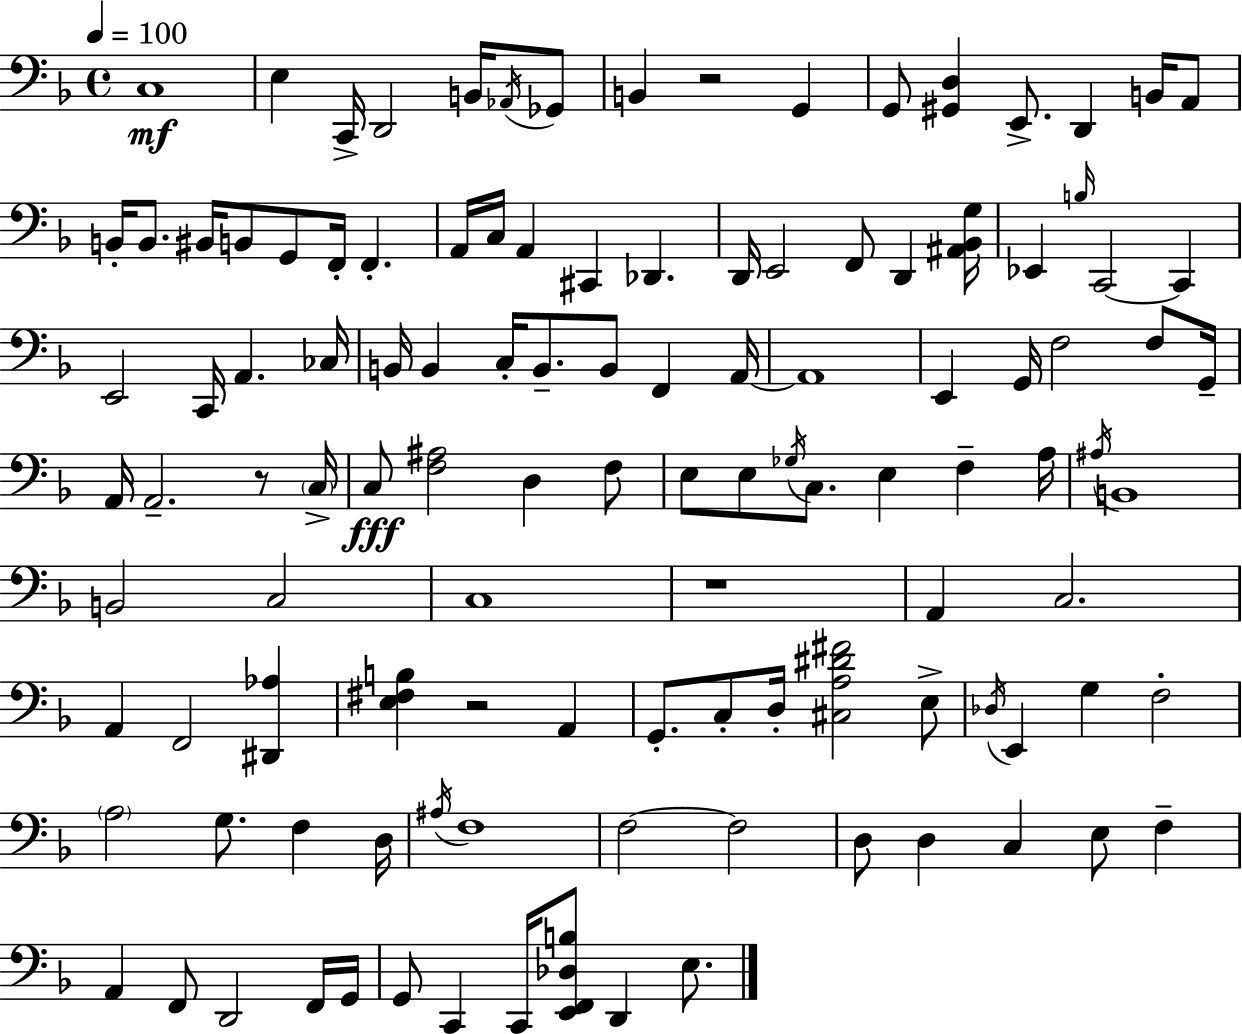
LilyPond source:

{
  \clef bass
  \time 4/4
  \defaultTimeSignature
  \key f \major
  \tempo 4 = 100
  c1\mf | e4 c,16-> d,2 b,16 \acciaccatura { aes,16 } ges,8 | b,4 r2 g,4 | g,8 <gis, d>4 e,8.-> d,4 b,16 a,8 | \break b,16-. b,8. bis,16 b,8 g,8 f,16-. f,4.-. | a,16 c16 a,4 cis,4 des,4. | d,16 e,2 f,8 d,4 <ais, bes, g>16 | ees,4 \grace { b16 } c,2~ c,4 | \break e,2 c,16 a,4. ces16 | b,16 b,4 c16-. b,8.-- b,8 f,4 a,16~ | a,1 | e,4 g,16 f2 f8 g,16-- | \break a,16 a,2.-- r8 \parenthesize c16-> | c8\fff <f ais>2 d4 f8 | e8 e8 \acciaccatura { ges16 } c8. e4 f4-- a16 | \acciaccatura { ais16 } b,1 | \break b,2 c2 | c1 | r1 | a,4 c2. | \break a,4 f,2 <dis, aes>4 | <e fis b>4 r2 a,4 | g,8.-. c8-. d16-. <cis a dis' fis'>2 e8-> | \acciaccatura { des16 } e,4 g4 f2-. | \break \parenthesize a2 g8. f4 d16 | \acciaccatura { ais16 } f1 | f2~ f2 | d8 d4 c4 e8 f4-- | \break a,4 f,8 d,2 f,16 g,16 | g,8 c,4 c,16 <e, f, des b>8 d,4 e8. | \bar "|."
}